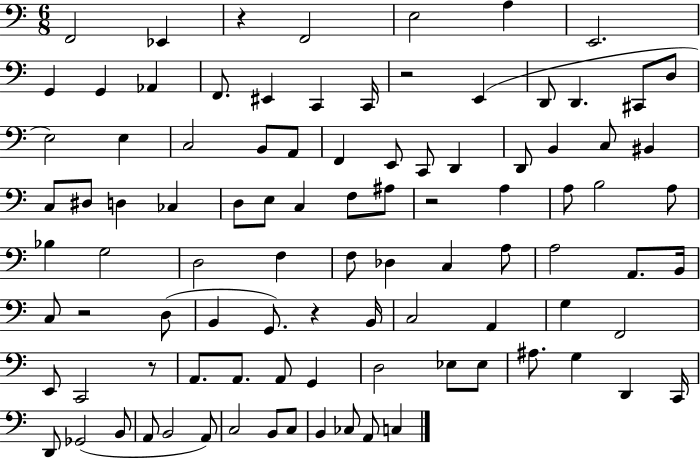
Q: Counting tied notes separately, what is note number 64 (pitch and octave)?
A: F2